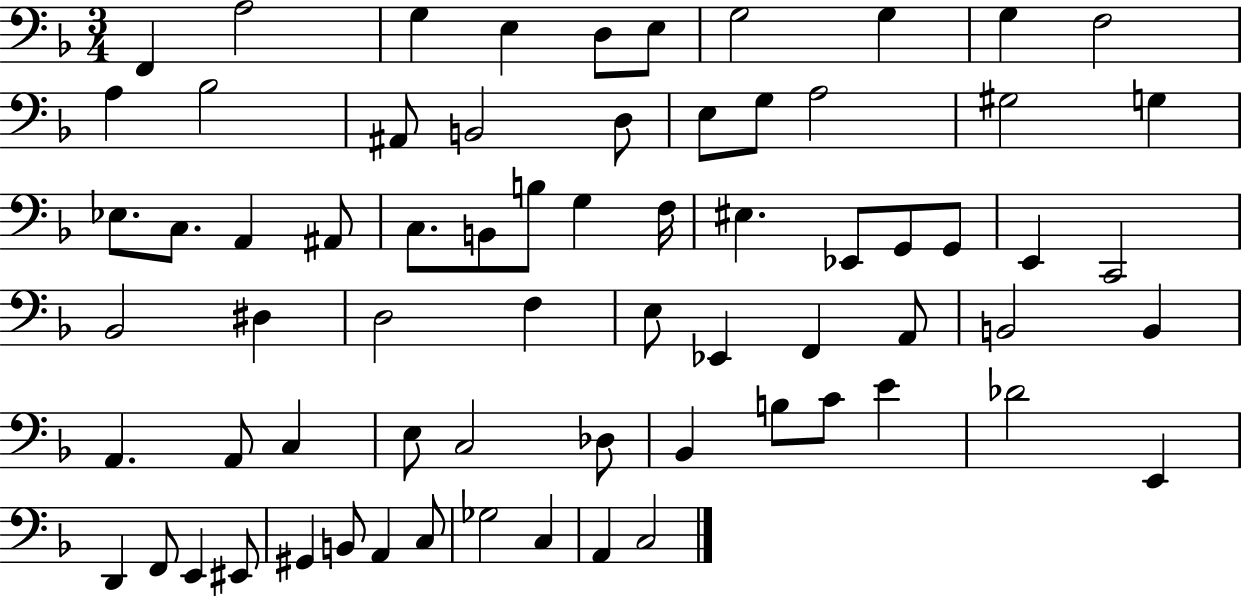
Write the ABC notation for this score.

X:1
T:
M:3/4
L:1/8
K:F clef=bass
F,,2 A,4 | G,2 E,2 D, E, | G,4 G,2 | G,2 F,4 |
A,2 B,4 | ^A,, =B,,4 D, | E, G, A,4 | ^G,4 =G,2 |
_E,3/2 C,3/2 A,,2 ^A,, | C,3/2 =B,, =B, G,2 F,/2 | ^E,3 _E,, G,, G,, | E,,2 C,,4 |
B,,4 ^D,2 | D,4 F,2 | E, _E,,2 F,,2 A,, | =B,,4 =B,,2 |
A,,3 A,, C,2 | E, C,4 _D, | B,,2 =B, C E2 | _D4 E,,2 |
D,,2 F,, E,,2 ^E,, | ^G,,2 =B,, A,,2 C, | _G,4 C,2 | A,,2 C,4 |]